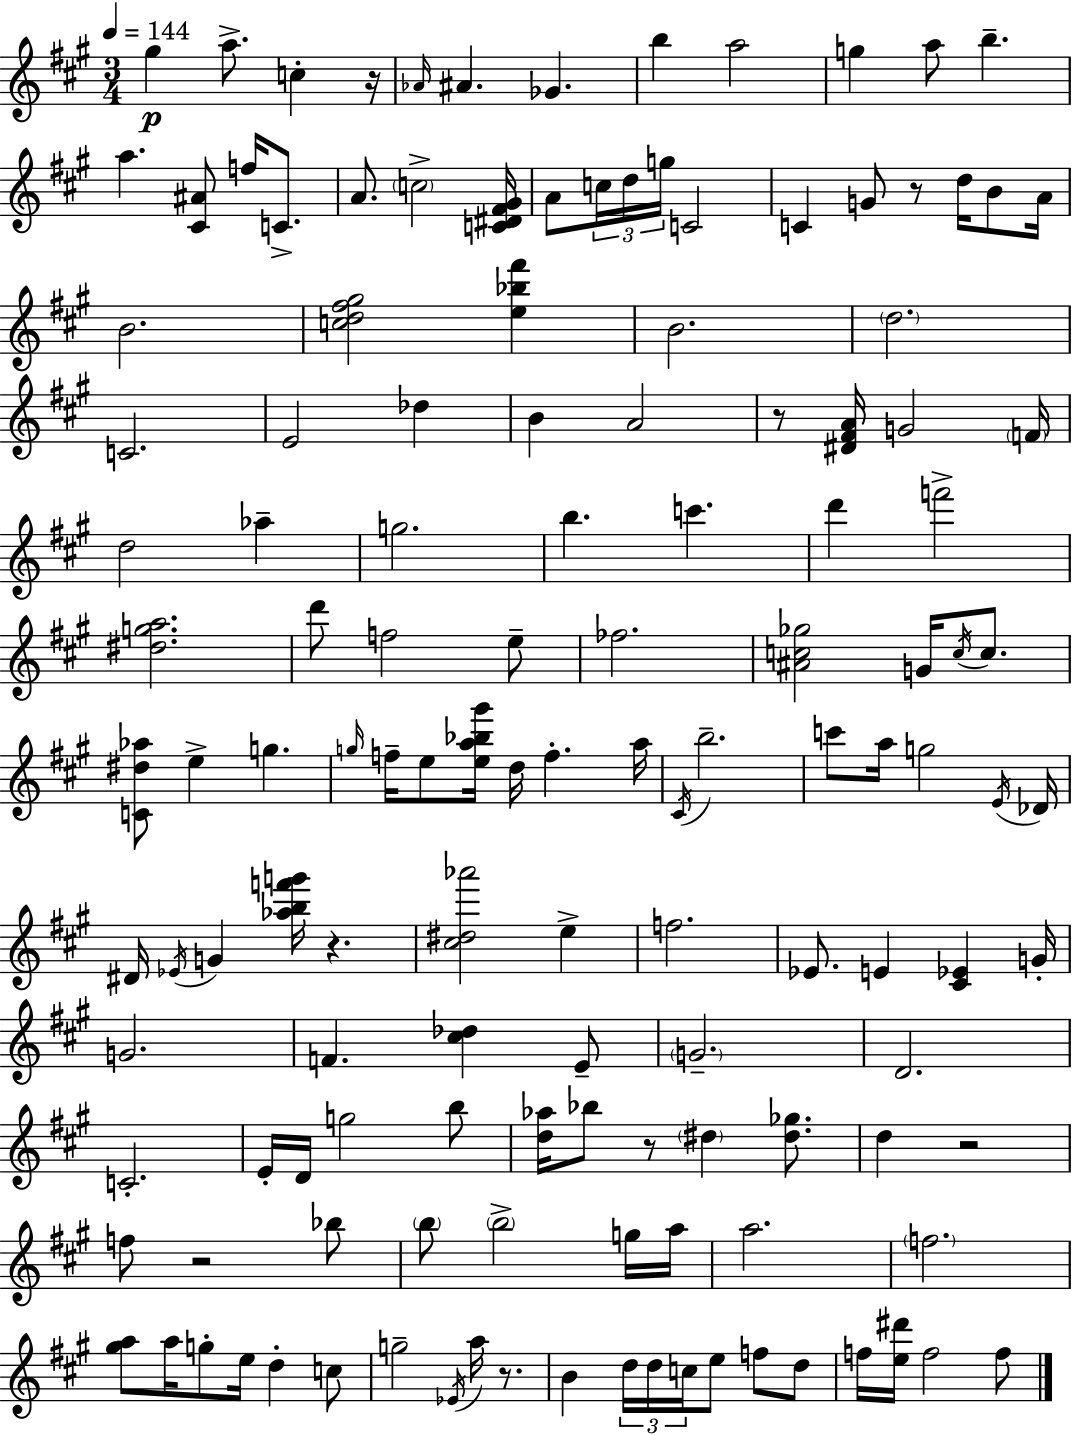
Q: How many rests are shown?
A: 8